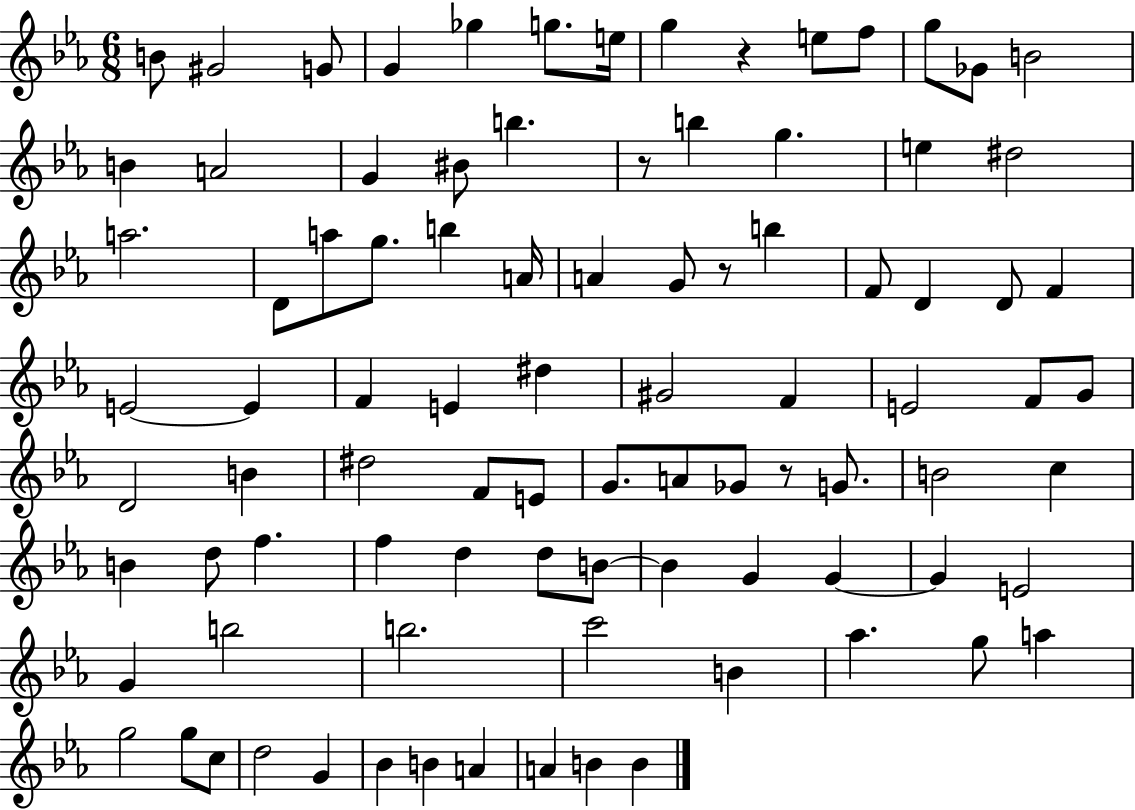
{
  \clef treble
  \numericTimeSignature
  \time 6/8
  \key ees \major
  b'8 gis'2 g'8 | g'4 ges''4 g''8. e''16 | g''4 r4 e''8 f''8 | g''8 ges'8 b'2 | \break b'4 a'2 | g'4 bis'8 b''4. | r8 b''4 g''4. | e''4 dis''2 | \break a''2. | d'8 a''8 g''8. b''4 a'16 | a'4 g'8 r8 b''4 | f'8 d'4 d'8 f'4 | \break e'2~ e'4 | f'4 e'4 dis''4 | gis'2 f'4 | e'2 f'8 g'8 | \break d'2 b'4 | dis''2 f'8 e'8 | g'8. a'8 ges'8 r8 g'8. | b'2 c''4 | \break b'4 d''8 f''4. | f''4 d''4 d''8 b'8~ | b'4 g'4 g'4~ | g'4 e'2 | \break g'4 b''2 | b''2. | c'''2 b'4 | aes''4. g''8 a''4 | \break g''2 g''8 c''8 | d''2 g'4 | bes'4 b'4 a'4 | a'4 b'4 b'4 | \break \bar "|."
}